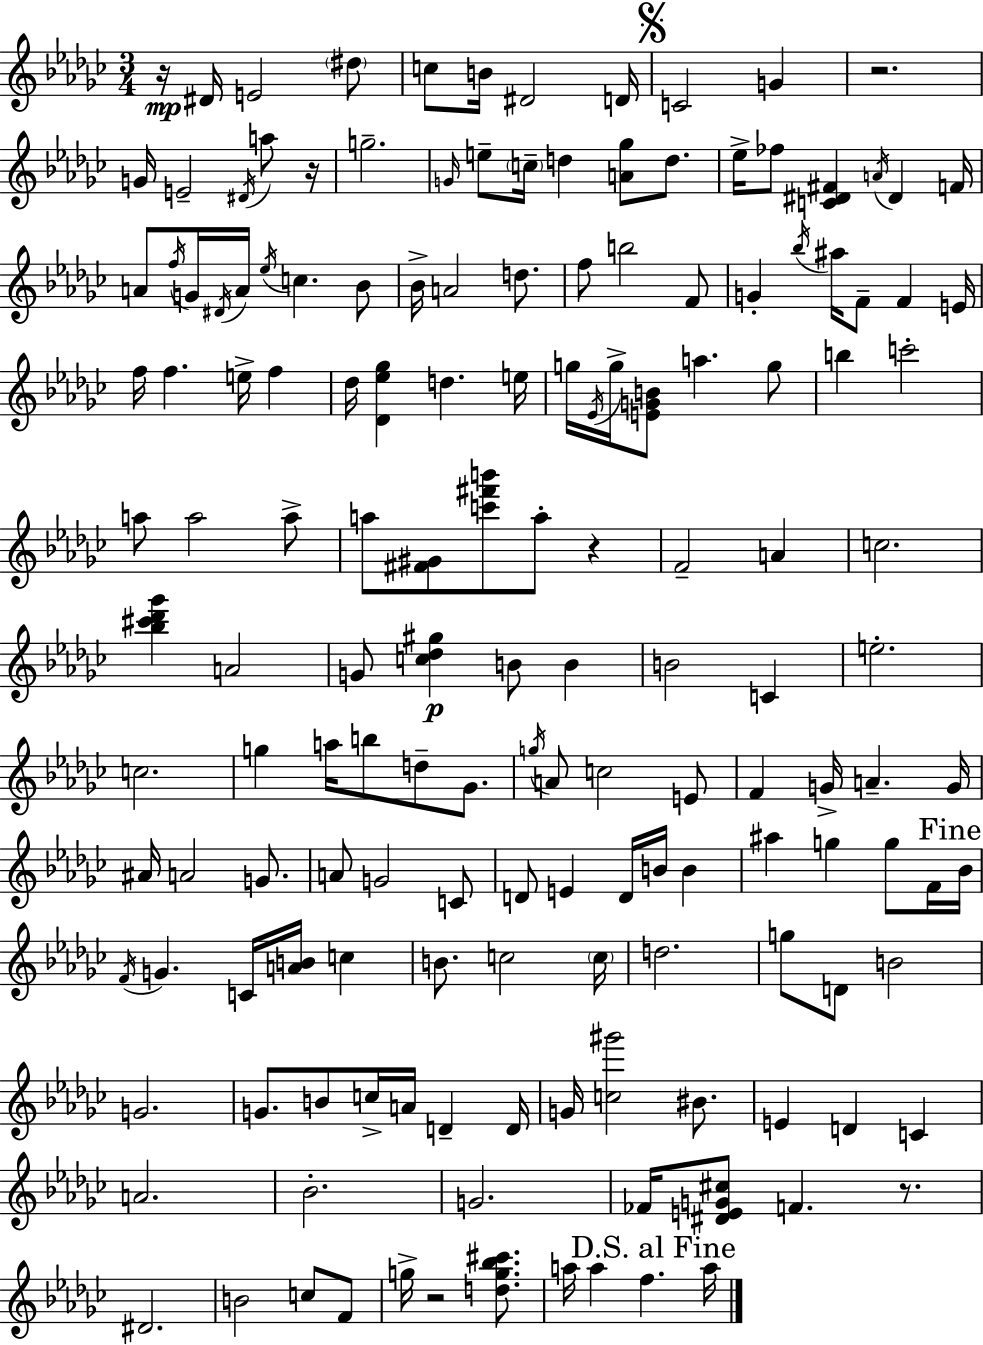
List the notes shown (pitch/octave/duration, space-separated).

R/s D#4/s E4/h D#5/e C5/e B4/s D#4/h D4/s C4/h G4/q R/h. G4/s E4/h {D#4/s} A5/e R/s G5/h. {G4/s} E5/e C5/s D5/q [A4,Gb5]/e D5/e. Eb5/s Fb5/e [C4,D#4,F#4]/q {A4/s} D#4/q F4/s A4/e {F5/s} G4/s {D#4/s} A4/s {Eb5/s} C5/q. Bb4/e Bb4/s A4/h D5/e. F5/e B5/h F4/e G4/q {Bb5/s} A#5/s F4/e F4/q E4/s F5/s F5/q. E5/s F5/q Db5/s [Db4,Eb5,Gb5]/q D5/q. E5/s G5/s {Eb4/s} G5/s [E4,G4,B4]/e A5/q. G5/e B5/q C6/h A5/e A5/h A5/e A5/e [F#4,G#4]/e [C6,F#6,B6]/e A5/e R/q F4/h A4/q C5/h. [Bb5,C#6,Db6,Gb6]/q A4/h G4/e [C5,Db5,G#5]/q B4/e B4/q B4/h C4/q E5/h. C5/h. G5/q A5/s B5/e D5/e Gb4/e. {G5/s} A4/e C5/h E4/e F4/q G4/s A4/q. G4/s A#4/s A4/h G4/e. A4/e G4/h C4/e D4/e E4/q D4/s B4/s B4/q A#5/q G5/q G5/e F4/s Bb4/s {F4/s} G4/q. C4/s [A4,B4]/s C5/q B4/e. C5/h C5/s D5/h. G5/e D4/e B4/h G4/h. G4/e. B4/e C5/s A4/s D4/q D4/s G4/s [C5,G#6]/h B#4/e. E4/q D4/q C4/q A4/h. Bb4/h. G4/h. Fb4/s [D#4,E4,G4,C#5]/e F4/q. R/e. D#4/h. B4/h C5/e F4/e G5/s R/h [D5,G5,Bb5,C#6]/e. A5/s A5/q F5/q. A5/s